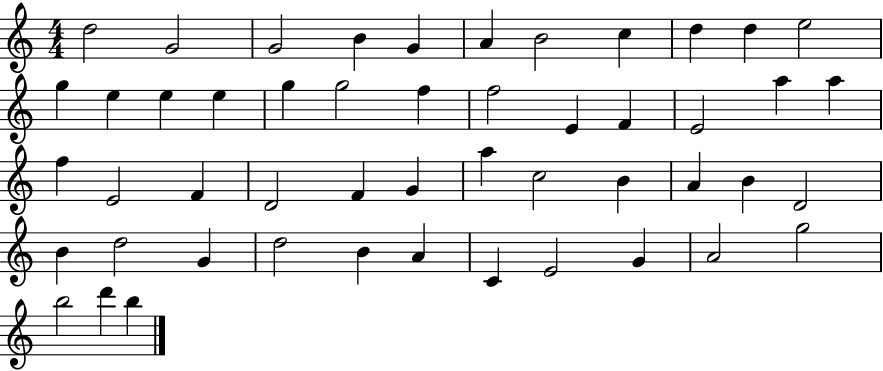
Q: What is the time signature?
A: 4/4